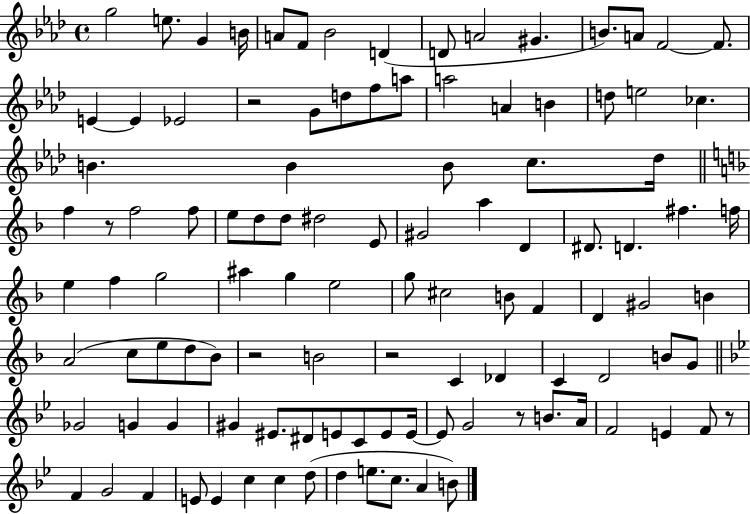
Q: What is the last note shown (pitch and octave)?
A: B4